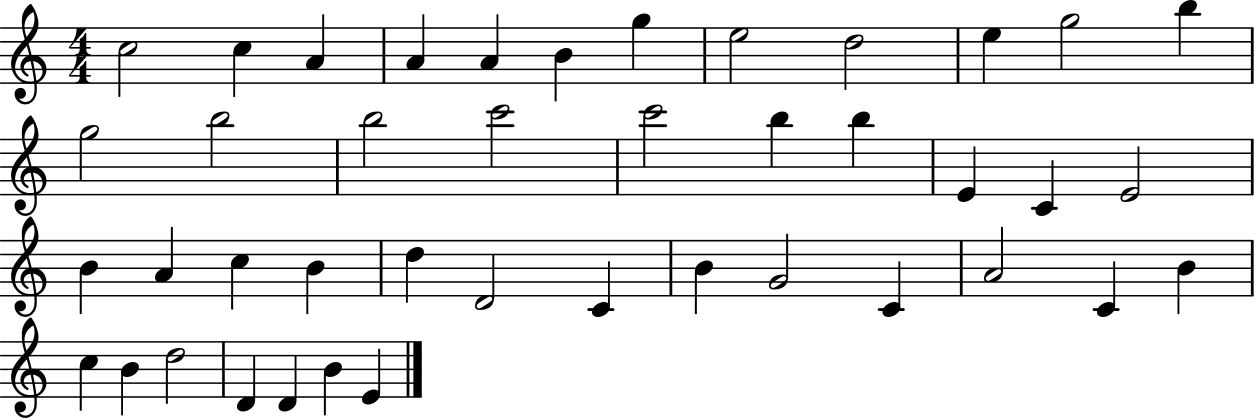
C5/h C5/q A4/q A4/q A4/q B4/q G5/q E5/h D5/h E5/q G5/h B5/q G5/h B5/h B5/h C6/h C6/h B5/q B5/q E4/q C4/q E4/h B4/q A4/q C5/q B4/q D5/q D4/h C4/q B4/q G4/h C4/q A4/h C4/q B4/q C5/q B4/q D5/h D4/q D4/q B4/q E4/q